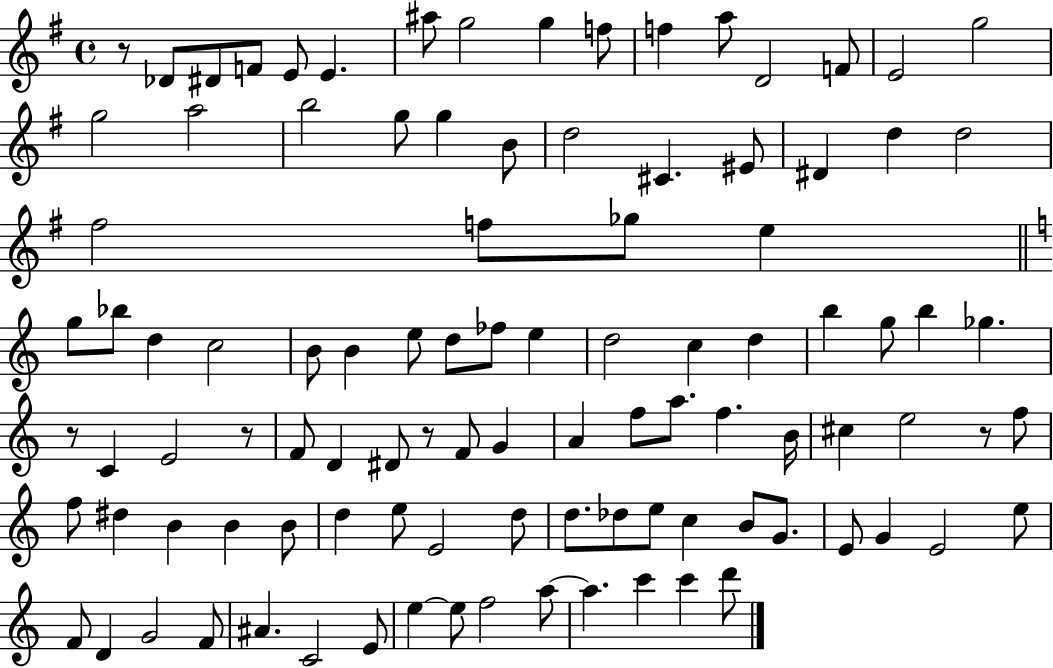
{
  \clef treble
  \time 4/4
  \defaultTimeSignature
  \key g \major
  r8 des'8 dis'8 f'8 e'8 e'4. | ais''8 g''2 g''4 f''8 | f''4 a''8 d'2 f'8 | e'2 g''2 | \break g''2 a''2 | b''2 g''8 g''4 b'8 | d''2 cis'4. eis'8 | dis'4 d''4 d''2 | \break fis''2 f''8 ges''8 e''4 | \bar "||" \break \key c \major g''8 bes''8 d''4 c''2 | b'8 b'4 e''8 d''8 fes''8 e''4 | d''2 c''4 d''4 | b''4 g''8 b''4 ges''4. | \break r8 c'4 e'2 r8 | f'8 d'4 dis'8 r8 f'8 g'4 | a'4 f''8 a''8. f''4. b'16 | cis''4 e''2 r8 f''8 | \break f''8 dis''4 b'4 b'4 b'8 | d''4 e''8 e'2 d''8 | d''8. des''8 e''8 c''4 b'8 g'8. | e'8 g'4 e'2 e''8 | \break f'8 d'4 g'2 f'8 | ais'4. c'2 e'8 | e''4~ e''8 f''2 a''8~ | a''4. c'''4 c'''4 d'''8 | \break \bar "|."
}